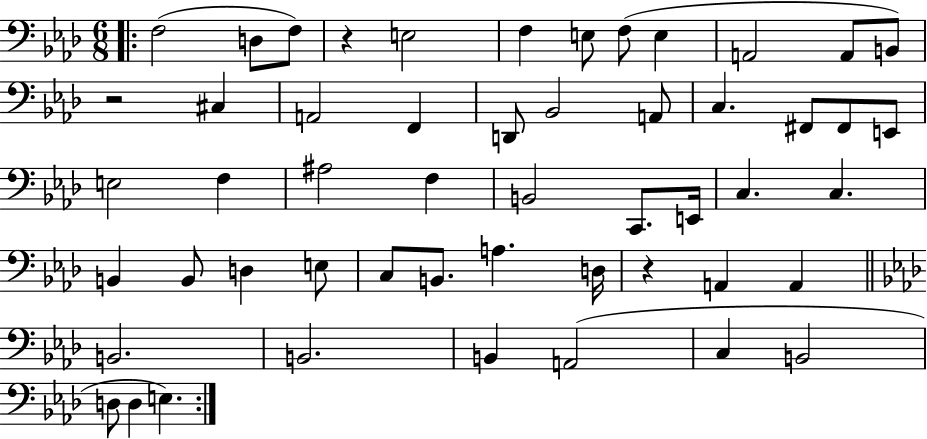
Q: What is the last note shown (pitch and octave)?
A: E3